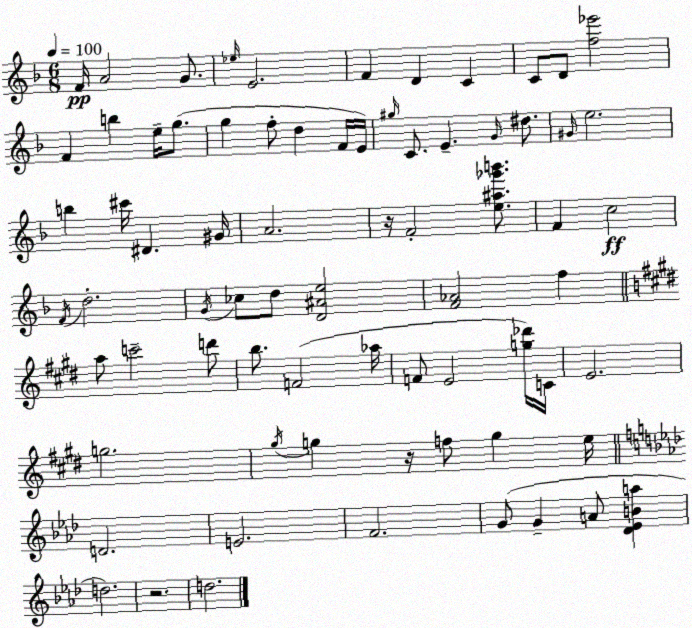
X:1
T:
M:6/8
L:1/8
Q:1/4=100
K:Dm
!pp!F/2 A4 G3/2 | {_e/2} =E6 | F2 D2 C2 | C D [f_e']4 |
F2 =b2 !tenuto!e/2 (g3/2 | g2 .f d2 F/2 E/2) | {^g/2} C3/2 !tenuto!E3 {=G/2} ^d3/2 | {^G/2} e6 |
=b2 ^c'/2 ^D3 ^G/2 | A6 | z/2 .F4 [e^a_g'=b']3/2 | F2 !ff!c4 |
{/F/2} .d6 | {/G/2} _c d [D^Ae]4 | [F_A]4 f2 ||
K:E
a !tenuto!=c'4 =d' | b3/2 (=F4 _a/2 | =F E4 [=g_d']/2) =C/2 | E6 |
=g6 | {/g/2} =g2 z/2 =f =g2 e/2 ||
K:Ab
=D6 | =E6 | F6 | (G !tenuto!G2 =A [DE=B=a]2 |
=d6) | z6 | =d6 |]